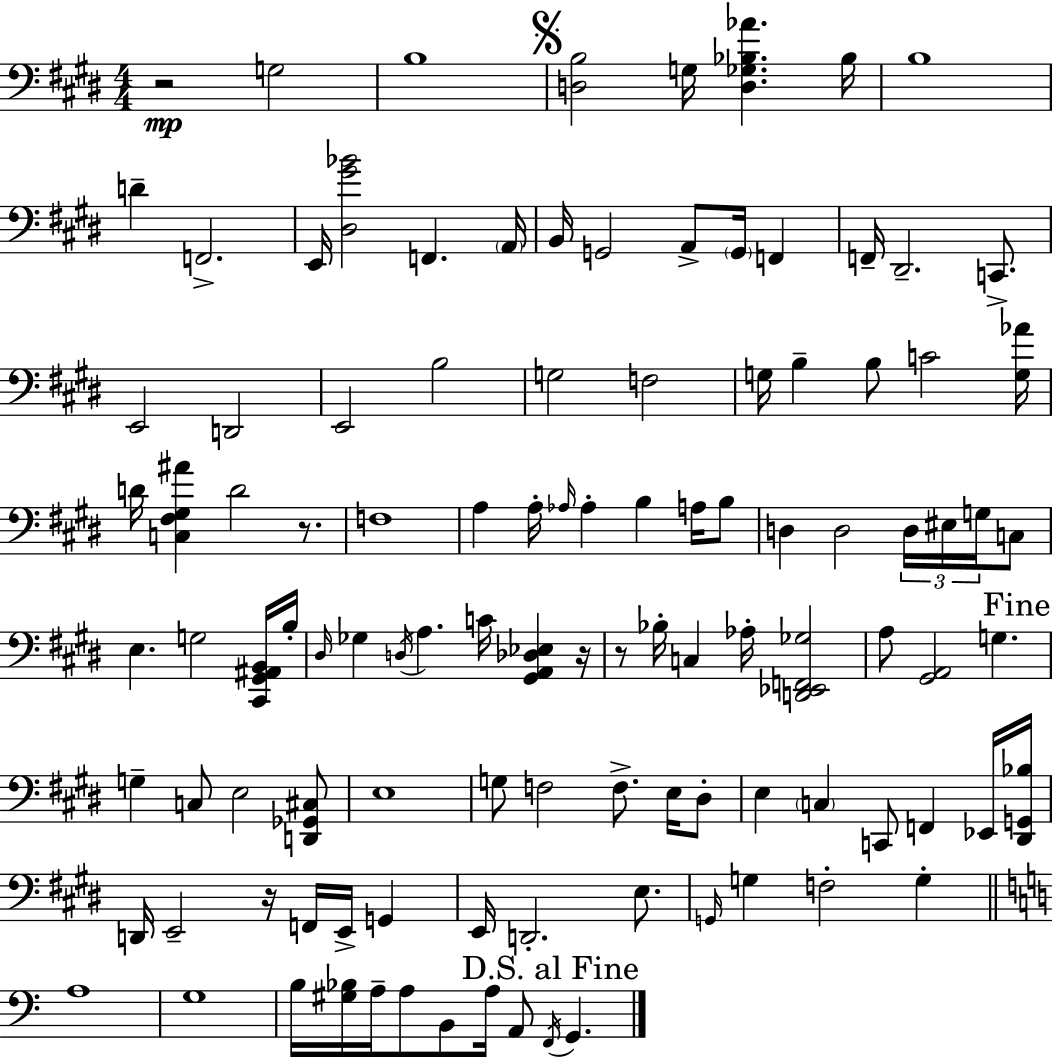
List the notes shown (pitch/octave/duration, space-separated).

R/h G3/h B3/w [D3,B3]/h G3/s [D3,Gb3,Bb3,Ab4]/q. Bb3/s B3/w D4/q F2/h. E2/s [D#3,G#4,Bb4]/h F2/q. A2/s B2/s G2/h A2/e G2/s F2/q F2/s D#2/h. C2/e. E2/h D2/h E2/h B3/h G3/h F3/h G3/s B3/q B3/e C4/h [G3,Ab4]/s D4/s [C3,F#3,G#3,A#4]/q D4/h R/e. F3/w A3/q A3/s {Ab3/s} Ab3/q B3/q A3/s B3/e D3/q D3/h 3(D3/s E#3/s G3/s) C3/e E3/q. G3/h [C#2,G#2,A#2,B2]/s B3/s {D#3/s} Gb3/q {D3/s} A3/q. C4/s [G#2,A2,Db3,Eb3]/q R/s R/e Bb3/s C3/q Ab3/s [D2,Eb2,F2,Gb3]/h A3/e [G#2,A2]/h G3/q. G3/q C3/e E3/h [D2,Gb2,C#3]/e E3/w G3/e F3/h F3/e. E3/s D#3/e E3/q C3/q C2/e F2/q Eb2/s [D#2,G2,Bb3]/s D2/s E2/h R/s F2/s E2/s G2/q E2/s D2/h. E3/e. {G2/s} G3/q F3/h G3/q A3/w G3/w B3/s [G#3,Bb3]/s A3/s A3/e B2/e A3/s A2/e {F2/s} G2/q.